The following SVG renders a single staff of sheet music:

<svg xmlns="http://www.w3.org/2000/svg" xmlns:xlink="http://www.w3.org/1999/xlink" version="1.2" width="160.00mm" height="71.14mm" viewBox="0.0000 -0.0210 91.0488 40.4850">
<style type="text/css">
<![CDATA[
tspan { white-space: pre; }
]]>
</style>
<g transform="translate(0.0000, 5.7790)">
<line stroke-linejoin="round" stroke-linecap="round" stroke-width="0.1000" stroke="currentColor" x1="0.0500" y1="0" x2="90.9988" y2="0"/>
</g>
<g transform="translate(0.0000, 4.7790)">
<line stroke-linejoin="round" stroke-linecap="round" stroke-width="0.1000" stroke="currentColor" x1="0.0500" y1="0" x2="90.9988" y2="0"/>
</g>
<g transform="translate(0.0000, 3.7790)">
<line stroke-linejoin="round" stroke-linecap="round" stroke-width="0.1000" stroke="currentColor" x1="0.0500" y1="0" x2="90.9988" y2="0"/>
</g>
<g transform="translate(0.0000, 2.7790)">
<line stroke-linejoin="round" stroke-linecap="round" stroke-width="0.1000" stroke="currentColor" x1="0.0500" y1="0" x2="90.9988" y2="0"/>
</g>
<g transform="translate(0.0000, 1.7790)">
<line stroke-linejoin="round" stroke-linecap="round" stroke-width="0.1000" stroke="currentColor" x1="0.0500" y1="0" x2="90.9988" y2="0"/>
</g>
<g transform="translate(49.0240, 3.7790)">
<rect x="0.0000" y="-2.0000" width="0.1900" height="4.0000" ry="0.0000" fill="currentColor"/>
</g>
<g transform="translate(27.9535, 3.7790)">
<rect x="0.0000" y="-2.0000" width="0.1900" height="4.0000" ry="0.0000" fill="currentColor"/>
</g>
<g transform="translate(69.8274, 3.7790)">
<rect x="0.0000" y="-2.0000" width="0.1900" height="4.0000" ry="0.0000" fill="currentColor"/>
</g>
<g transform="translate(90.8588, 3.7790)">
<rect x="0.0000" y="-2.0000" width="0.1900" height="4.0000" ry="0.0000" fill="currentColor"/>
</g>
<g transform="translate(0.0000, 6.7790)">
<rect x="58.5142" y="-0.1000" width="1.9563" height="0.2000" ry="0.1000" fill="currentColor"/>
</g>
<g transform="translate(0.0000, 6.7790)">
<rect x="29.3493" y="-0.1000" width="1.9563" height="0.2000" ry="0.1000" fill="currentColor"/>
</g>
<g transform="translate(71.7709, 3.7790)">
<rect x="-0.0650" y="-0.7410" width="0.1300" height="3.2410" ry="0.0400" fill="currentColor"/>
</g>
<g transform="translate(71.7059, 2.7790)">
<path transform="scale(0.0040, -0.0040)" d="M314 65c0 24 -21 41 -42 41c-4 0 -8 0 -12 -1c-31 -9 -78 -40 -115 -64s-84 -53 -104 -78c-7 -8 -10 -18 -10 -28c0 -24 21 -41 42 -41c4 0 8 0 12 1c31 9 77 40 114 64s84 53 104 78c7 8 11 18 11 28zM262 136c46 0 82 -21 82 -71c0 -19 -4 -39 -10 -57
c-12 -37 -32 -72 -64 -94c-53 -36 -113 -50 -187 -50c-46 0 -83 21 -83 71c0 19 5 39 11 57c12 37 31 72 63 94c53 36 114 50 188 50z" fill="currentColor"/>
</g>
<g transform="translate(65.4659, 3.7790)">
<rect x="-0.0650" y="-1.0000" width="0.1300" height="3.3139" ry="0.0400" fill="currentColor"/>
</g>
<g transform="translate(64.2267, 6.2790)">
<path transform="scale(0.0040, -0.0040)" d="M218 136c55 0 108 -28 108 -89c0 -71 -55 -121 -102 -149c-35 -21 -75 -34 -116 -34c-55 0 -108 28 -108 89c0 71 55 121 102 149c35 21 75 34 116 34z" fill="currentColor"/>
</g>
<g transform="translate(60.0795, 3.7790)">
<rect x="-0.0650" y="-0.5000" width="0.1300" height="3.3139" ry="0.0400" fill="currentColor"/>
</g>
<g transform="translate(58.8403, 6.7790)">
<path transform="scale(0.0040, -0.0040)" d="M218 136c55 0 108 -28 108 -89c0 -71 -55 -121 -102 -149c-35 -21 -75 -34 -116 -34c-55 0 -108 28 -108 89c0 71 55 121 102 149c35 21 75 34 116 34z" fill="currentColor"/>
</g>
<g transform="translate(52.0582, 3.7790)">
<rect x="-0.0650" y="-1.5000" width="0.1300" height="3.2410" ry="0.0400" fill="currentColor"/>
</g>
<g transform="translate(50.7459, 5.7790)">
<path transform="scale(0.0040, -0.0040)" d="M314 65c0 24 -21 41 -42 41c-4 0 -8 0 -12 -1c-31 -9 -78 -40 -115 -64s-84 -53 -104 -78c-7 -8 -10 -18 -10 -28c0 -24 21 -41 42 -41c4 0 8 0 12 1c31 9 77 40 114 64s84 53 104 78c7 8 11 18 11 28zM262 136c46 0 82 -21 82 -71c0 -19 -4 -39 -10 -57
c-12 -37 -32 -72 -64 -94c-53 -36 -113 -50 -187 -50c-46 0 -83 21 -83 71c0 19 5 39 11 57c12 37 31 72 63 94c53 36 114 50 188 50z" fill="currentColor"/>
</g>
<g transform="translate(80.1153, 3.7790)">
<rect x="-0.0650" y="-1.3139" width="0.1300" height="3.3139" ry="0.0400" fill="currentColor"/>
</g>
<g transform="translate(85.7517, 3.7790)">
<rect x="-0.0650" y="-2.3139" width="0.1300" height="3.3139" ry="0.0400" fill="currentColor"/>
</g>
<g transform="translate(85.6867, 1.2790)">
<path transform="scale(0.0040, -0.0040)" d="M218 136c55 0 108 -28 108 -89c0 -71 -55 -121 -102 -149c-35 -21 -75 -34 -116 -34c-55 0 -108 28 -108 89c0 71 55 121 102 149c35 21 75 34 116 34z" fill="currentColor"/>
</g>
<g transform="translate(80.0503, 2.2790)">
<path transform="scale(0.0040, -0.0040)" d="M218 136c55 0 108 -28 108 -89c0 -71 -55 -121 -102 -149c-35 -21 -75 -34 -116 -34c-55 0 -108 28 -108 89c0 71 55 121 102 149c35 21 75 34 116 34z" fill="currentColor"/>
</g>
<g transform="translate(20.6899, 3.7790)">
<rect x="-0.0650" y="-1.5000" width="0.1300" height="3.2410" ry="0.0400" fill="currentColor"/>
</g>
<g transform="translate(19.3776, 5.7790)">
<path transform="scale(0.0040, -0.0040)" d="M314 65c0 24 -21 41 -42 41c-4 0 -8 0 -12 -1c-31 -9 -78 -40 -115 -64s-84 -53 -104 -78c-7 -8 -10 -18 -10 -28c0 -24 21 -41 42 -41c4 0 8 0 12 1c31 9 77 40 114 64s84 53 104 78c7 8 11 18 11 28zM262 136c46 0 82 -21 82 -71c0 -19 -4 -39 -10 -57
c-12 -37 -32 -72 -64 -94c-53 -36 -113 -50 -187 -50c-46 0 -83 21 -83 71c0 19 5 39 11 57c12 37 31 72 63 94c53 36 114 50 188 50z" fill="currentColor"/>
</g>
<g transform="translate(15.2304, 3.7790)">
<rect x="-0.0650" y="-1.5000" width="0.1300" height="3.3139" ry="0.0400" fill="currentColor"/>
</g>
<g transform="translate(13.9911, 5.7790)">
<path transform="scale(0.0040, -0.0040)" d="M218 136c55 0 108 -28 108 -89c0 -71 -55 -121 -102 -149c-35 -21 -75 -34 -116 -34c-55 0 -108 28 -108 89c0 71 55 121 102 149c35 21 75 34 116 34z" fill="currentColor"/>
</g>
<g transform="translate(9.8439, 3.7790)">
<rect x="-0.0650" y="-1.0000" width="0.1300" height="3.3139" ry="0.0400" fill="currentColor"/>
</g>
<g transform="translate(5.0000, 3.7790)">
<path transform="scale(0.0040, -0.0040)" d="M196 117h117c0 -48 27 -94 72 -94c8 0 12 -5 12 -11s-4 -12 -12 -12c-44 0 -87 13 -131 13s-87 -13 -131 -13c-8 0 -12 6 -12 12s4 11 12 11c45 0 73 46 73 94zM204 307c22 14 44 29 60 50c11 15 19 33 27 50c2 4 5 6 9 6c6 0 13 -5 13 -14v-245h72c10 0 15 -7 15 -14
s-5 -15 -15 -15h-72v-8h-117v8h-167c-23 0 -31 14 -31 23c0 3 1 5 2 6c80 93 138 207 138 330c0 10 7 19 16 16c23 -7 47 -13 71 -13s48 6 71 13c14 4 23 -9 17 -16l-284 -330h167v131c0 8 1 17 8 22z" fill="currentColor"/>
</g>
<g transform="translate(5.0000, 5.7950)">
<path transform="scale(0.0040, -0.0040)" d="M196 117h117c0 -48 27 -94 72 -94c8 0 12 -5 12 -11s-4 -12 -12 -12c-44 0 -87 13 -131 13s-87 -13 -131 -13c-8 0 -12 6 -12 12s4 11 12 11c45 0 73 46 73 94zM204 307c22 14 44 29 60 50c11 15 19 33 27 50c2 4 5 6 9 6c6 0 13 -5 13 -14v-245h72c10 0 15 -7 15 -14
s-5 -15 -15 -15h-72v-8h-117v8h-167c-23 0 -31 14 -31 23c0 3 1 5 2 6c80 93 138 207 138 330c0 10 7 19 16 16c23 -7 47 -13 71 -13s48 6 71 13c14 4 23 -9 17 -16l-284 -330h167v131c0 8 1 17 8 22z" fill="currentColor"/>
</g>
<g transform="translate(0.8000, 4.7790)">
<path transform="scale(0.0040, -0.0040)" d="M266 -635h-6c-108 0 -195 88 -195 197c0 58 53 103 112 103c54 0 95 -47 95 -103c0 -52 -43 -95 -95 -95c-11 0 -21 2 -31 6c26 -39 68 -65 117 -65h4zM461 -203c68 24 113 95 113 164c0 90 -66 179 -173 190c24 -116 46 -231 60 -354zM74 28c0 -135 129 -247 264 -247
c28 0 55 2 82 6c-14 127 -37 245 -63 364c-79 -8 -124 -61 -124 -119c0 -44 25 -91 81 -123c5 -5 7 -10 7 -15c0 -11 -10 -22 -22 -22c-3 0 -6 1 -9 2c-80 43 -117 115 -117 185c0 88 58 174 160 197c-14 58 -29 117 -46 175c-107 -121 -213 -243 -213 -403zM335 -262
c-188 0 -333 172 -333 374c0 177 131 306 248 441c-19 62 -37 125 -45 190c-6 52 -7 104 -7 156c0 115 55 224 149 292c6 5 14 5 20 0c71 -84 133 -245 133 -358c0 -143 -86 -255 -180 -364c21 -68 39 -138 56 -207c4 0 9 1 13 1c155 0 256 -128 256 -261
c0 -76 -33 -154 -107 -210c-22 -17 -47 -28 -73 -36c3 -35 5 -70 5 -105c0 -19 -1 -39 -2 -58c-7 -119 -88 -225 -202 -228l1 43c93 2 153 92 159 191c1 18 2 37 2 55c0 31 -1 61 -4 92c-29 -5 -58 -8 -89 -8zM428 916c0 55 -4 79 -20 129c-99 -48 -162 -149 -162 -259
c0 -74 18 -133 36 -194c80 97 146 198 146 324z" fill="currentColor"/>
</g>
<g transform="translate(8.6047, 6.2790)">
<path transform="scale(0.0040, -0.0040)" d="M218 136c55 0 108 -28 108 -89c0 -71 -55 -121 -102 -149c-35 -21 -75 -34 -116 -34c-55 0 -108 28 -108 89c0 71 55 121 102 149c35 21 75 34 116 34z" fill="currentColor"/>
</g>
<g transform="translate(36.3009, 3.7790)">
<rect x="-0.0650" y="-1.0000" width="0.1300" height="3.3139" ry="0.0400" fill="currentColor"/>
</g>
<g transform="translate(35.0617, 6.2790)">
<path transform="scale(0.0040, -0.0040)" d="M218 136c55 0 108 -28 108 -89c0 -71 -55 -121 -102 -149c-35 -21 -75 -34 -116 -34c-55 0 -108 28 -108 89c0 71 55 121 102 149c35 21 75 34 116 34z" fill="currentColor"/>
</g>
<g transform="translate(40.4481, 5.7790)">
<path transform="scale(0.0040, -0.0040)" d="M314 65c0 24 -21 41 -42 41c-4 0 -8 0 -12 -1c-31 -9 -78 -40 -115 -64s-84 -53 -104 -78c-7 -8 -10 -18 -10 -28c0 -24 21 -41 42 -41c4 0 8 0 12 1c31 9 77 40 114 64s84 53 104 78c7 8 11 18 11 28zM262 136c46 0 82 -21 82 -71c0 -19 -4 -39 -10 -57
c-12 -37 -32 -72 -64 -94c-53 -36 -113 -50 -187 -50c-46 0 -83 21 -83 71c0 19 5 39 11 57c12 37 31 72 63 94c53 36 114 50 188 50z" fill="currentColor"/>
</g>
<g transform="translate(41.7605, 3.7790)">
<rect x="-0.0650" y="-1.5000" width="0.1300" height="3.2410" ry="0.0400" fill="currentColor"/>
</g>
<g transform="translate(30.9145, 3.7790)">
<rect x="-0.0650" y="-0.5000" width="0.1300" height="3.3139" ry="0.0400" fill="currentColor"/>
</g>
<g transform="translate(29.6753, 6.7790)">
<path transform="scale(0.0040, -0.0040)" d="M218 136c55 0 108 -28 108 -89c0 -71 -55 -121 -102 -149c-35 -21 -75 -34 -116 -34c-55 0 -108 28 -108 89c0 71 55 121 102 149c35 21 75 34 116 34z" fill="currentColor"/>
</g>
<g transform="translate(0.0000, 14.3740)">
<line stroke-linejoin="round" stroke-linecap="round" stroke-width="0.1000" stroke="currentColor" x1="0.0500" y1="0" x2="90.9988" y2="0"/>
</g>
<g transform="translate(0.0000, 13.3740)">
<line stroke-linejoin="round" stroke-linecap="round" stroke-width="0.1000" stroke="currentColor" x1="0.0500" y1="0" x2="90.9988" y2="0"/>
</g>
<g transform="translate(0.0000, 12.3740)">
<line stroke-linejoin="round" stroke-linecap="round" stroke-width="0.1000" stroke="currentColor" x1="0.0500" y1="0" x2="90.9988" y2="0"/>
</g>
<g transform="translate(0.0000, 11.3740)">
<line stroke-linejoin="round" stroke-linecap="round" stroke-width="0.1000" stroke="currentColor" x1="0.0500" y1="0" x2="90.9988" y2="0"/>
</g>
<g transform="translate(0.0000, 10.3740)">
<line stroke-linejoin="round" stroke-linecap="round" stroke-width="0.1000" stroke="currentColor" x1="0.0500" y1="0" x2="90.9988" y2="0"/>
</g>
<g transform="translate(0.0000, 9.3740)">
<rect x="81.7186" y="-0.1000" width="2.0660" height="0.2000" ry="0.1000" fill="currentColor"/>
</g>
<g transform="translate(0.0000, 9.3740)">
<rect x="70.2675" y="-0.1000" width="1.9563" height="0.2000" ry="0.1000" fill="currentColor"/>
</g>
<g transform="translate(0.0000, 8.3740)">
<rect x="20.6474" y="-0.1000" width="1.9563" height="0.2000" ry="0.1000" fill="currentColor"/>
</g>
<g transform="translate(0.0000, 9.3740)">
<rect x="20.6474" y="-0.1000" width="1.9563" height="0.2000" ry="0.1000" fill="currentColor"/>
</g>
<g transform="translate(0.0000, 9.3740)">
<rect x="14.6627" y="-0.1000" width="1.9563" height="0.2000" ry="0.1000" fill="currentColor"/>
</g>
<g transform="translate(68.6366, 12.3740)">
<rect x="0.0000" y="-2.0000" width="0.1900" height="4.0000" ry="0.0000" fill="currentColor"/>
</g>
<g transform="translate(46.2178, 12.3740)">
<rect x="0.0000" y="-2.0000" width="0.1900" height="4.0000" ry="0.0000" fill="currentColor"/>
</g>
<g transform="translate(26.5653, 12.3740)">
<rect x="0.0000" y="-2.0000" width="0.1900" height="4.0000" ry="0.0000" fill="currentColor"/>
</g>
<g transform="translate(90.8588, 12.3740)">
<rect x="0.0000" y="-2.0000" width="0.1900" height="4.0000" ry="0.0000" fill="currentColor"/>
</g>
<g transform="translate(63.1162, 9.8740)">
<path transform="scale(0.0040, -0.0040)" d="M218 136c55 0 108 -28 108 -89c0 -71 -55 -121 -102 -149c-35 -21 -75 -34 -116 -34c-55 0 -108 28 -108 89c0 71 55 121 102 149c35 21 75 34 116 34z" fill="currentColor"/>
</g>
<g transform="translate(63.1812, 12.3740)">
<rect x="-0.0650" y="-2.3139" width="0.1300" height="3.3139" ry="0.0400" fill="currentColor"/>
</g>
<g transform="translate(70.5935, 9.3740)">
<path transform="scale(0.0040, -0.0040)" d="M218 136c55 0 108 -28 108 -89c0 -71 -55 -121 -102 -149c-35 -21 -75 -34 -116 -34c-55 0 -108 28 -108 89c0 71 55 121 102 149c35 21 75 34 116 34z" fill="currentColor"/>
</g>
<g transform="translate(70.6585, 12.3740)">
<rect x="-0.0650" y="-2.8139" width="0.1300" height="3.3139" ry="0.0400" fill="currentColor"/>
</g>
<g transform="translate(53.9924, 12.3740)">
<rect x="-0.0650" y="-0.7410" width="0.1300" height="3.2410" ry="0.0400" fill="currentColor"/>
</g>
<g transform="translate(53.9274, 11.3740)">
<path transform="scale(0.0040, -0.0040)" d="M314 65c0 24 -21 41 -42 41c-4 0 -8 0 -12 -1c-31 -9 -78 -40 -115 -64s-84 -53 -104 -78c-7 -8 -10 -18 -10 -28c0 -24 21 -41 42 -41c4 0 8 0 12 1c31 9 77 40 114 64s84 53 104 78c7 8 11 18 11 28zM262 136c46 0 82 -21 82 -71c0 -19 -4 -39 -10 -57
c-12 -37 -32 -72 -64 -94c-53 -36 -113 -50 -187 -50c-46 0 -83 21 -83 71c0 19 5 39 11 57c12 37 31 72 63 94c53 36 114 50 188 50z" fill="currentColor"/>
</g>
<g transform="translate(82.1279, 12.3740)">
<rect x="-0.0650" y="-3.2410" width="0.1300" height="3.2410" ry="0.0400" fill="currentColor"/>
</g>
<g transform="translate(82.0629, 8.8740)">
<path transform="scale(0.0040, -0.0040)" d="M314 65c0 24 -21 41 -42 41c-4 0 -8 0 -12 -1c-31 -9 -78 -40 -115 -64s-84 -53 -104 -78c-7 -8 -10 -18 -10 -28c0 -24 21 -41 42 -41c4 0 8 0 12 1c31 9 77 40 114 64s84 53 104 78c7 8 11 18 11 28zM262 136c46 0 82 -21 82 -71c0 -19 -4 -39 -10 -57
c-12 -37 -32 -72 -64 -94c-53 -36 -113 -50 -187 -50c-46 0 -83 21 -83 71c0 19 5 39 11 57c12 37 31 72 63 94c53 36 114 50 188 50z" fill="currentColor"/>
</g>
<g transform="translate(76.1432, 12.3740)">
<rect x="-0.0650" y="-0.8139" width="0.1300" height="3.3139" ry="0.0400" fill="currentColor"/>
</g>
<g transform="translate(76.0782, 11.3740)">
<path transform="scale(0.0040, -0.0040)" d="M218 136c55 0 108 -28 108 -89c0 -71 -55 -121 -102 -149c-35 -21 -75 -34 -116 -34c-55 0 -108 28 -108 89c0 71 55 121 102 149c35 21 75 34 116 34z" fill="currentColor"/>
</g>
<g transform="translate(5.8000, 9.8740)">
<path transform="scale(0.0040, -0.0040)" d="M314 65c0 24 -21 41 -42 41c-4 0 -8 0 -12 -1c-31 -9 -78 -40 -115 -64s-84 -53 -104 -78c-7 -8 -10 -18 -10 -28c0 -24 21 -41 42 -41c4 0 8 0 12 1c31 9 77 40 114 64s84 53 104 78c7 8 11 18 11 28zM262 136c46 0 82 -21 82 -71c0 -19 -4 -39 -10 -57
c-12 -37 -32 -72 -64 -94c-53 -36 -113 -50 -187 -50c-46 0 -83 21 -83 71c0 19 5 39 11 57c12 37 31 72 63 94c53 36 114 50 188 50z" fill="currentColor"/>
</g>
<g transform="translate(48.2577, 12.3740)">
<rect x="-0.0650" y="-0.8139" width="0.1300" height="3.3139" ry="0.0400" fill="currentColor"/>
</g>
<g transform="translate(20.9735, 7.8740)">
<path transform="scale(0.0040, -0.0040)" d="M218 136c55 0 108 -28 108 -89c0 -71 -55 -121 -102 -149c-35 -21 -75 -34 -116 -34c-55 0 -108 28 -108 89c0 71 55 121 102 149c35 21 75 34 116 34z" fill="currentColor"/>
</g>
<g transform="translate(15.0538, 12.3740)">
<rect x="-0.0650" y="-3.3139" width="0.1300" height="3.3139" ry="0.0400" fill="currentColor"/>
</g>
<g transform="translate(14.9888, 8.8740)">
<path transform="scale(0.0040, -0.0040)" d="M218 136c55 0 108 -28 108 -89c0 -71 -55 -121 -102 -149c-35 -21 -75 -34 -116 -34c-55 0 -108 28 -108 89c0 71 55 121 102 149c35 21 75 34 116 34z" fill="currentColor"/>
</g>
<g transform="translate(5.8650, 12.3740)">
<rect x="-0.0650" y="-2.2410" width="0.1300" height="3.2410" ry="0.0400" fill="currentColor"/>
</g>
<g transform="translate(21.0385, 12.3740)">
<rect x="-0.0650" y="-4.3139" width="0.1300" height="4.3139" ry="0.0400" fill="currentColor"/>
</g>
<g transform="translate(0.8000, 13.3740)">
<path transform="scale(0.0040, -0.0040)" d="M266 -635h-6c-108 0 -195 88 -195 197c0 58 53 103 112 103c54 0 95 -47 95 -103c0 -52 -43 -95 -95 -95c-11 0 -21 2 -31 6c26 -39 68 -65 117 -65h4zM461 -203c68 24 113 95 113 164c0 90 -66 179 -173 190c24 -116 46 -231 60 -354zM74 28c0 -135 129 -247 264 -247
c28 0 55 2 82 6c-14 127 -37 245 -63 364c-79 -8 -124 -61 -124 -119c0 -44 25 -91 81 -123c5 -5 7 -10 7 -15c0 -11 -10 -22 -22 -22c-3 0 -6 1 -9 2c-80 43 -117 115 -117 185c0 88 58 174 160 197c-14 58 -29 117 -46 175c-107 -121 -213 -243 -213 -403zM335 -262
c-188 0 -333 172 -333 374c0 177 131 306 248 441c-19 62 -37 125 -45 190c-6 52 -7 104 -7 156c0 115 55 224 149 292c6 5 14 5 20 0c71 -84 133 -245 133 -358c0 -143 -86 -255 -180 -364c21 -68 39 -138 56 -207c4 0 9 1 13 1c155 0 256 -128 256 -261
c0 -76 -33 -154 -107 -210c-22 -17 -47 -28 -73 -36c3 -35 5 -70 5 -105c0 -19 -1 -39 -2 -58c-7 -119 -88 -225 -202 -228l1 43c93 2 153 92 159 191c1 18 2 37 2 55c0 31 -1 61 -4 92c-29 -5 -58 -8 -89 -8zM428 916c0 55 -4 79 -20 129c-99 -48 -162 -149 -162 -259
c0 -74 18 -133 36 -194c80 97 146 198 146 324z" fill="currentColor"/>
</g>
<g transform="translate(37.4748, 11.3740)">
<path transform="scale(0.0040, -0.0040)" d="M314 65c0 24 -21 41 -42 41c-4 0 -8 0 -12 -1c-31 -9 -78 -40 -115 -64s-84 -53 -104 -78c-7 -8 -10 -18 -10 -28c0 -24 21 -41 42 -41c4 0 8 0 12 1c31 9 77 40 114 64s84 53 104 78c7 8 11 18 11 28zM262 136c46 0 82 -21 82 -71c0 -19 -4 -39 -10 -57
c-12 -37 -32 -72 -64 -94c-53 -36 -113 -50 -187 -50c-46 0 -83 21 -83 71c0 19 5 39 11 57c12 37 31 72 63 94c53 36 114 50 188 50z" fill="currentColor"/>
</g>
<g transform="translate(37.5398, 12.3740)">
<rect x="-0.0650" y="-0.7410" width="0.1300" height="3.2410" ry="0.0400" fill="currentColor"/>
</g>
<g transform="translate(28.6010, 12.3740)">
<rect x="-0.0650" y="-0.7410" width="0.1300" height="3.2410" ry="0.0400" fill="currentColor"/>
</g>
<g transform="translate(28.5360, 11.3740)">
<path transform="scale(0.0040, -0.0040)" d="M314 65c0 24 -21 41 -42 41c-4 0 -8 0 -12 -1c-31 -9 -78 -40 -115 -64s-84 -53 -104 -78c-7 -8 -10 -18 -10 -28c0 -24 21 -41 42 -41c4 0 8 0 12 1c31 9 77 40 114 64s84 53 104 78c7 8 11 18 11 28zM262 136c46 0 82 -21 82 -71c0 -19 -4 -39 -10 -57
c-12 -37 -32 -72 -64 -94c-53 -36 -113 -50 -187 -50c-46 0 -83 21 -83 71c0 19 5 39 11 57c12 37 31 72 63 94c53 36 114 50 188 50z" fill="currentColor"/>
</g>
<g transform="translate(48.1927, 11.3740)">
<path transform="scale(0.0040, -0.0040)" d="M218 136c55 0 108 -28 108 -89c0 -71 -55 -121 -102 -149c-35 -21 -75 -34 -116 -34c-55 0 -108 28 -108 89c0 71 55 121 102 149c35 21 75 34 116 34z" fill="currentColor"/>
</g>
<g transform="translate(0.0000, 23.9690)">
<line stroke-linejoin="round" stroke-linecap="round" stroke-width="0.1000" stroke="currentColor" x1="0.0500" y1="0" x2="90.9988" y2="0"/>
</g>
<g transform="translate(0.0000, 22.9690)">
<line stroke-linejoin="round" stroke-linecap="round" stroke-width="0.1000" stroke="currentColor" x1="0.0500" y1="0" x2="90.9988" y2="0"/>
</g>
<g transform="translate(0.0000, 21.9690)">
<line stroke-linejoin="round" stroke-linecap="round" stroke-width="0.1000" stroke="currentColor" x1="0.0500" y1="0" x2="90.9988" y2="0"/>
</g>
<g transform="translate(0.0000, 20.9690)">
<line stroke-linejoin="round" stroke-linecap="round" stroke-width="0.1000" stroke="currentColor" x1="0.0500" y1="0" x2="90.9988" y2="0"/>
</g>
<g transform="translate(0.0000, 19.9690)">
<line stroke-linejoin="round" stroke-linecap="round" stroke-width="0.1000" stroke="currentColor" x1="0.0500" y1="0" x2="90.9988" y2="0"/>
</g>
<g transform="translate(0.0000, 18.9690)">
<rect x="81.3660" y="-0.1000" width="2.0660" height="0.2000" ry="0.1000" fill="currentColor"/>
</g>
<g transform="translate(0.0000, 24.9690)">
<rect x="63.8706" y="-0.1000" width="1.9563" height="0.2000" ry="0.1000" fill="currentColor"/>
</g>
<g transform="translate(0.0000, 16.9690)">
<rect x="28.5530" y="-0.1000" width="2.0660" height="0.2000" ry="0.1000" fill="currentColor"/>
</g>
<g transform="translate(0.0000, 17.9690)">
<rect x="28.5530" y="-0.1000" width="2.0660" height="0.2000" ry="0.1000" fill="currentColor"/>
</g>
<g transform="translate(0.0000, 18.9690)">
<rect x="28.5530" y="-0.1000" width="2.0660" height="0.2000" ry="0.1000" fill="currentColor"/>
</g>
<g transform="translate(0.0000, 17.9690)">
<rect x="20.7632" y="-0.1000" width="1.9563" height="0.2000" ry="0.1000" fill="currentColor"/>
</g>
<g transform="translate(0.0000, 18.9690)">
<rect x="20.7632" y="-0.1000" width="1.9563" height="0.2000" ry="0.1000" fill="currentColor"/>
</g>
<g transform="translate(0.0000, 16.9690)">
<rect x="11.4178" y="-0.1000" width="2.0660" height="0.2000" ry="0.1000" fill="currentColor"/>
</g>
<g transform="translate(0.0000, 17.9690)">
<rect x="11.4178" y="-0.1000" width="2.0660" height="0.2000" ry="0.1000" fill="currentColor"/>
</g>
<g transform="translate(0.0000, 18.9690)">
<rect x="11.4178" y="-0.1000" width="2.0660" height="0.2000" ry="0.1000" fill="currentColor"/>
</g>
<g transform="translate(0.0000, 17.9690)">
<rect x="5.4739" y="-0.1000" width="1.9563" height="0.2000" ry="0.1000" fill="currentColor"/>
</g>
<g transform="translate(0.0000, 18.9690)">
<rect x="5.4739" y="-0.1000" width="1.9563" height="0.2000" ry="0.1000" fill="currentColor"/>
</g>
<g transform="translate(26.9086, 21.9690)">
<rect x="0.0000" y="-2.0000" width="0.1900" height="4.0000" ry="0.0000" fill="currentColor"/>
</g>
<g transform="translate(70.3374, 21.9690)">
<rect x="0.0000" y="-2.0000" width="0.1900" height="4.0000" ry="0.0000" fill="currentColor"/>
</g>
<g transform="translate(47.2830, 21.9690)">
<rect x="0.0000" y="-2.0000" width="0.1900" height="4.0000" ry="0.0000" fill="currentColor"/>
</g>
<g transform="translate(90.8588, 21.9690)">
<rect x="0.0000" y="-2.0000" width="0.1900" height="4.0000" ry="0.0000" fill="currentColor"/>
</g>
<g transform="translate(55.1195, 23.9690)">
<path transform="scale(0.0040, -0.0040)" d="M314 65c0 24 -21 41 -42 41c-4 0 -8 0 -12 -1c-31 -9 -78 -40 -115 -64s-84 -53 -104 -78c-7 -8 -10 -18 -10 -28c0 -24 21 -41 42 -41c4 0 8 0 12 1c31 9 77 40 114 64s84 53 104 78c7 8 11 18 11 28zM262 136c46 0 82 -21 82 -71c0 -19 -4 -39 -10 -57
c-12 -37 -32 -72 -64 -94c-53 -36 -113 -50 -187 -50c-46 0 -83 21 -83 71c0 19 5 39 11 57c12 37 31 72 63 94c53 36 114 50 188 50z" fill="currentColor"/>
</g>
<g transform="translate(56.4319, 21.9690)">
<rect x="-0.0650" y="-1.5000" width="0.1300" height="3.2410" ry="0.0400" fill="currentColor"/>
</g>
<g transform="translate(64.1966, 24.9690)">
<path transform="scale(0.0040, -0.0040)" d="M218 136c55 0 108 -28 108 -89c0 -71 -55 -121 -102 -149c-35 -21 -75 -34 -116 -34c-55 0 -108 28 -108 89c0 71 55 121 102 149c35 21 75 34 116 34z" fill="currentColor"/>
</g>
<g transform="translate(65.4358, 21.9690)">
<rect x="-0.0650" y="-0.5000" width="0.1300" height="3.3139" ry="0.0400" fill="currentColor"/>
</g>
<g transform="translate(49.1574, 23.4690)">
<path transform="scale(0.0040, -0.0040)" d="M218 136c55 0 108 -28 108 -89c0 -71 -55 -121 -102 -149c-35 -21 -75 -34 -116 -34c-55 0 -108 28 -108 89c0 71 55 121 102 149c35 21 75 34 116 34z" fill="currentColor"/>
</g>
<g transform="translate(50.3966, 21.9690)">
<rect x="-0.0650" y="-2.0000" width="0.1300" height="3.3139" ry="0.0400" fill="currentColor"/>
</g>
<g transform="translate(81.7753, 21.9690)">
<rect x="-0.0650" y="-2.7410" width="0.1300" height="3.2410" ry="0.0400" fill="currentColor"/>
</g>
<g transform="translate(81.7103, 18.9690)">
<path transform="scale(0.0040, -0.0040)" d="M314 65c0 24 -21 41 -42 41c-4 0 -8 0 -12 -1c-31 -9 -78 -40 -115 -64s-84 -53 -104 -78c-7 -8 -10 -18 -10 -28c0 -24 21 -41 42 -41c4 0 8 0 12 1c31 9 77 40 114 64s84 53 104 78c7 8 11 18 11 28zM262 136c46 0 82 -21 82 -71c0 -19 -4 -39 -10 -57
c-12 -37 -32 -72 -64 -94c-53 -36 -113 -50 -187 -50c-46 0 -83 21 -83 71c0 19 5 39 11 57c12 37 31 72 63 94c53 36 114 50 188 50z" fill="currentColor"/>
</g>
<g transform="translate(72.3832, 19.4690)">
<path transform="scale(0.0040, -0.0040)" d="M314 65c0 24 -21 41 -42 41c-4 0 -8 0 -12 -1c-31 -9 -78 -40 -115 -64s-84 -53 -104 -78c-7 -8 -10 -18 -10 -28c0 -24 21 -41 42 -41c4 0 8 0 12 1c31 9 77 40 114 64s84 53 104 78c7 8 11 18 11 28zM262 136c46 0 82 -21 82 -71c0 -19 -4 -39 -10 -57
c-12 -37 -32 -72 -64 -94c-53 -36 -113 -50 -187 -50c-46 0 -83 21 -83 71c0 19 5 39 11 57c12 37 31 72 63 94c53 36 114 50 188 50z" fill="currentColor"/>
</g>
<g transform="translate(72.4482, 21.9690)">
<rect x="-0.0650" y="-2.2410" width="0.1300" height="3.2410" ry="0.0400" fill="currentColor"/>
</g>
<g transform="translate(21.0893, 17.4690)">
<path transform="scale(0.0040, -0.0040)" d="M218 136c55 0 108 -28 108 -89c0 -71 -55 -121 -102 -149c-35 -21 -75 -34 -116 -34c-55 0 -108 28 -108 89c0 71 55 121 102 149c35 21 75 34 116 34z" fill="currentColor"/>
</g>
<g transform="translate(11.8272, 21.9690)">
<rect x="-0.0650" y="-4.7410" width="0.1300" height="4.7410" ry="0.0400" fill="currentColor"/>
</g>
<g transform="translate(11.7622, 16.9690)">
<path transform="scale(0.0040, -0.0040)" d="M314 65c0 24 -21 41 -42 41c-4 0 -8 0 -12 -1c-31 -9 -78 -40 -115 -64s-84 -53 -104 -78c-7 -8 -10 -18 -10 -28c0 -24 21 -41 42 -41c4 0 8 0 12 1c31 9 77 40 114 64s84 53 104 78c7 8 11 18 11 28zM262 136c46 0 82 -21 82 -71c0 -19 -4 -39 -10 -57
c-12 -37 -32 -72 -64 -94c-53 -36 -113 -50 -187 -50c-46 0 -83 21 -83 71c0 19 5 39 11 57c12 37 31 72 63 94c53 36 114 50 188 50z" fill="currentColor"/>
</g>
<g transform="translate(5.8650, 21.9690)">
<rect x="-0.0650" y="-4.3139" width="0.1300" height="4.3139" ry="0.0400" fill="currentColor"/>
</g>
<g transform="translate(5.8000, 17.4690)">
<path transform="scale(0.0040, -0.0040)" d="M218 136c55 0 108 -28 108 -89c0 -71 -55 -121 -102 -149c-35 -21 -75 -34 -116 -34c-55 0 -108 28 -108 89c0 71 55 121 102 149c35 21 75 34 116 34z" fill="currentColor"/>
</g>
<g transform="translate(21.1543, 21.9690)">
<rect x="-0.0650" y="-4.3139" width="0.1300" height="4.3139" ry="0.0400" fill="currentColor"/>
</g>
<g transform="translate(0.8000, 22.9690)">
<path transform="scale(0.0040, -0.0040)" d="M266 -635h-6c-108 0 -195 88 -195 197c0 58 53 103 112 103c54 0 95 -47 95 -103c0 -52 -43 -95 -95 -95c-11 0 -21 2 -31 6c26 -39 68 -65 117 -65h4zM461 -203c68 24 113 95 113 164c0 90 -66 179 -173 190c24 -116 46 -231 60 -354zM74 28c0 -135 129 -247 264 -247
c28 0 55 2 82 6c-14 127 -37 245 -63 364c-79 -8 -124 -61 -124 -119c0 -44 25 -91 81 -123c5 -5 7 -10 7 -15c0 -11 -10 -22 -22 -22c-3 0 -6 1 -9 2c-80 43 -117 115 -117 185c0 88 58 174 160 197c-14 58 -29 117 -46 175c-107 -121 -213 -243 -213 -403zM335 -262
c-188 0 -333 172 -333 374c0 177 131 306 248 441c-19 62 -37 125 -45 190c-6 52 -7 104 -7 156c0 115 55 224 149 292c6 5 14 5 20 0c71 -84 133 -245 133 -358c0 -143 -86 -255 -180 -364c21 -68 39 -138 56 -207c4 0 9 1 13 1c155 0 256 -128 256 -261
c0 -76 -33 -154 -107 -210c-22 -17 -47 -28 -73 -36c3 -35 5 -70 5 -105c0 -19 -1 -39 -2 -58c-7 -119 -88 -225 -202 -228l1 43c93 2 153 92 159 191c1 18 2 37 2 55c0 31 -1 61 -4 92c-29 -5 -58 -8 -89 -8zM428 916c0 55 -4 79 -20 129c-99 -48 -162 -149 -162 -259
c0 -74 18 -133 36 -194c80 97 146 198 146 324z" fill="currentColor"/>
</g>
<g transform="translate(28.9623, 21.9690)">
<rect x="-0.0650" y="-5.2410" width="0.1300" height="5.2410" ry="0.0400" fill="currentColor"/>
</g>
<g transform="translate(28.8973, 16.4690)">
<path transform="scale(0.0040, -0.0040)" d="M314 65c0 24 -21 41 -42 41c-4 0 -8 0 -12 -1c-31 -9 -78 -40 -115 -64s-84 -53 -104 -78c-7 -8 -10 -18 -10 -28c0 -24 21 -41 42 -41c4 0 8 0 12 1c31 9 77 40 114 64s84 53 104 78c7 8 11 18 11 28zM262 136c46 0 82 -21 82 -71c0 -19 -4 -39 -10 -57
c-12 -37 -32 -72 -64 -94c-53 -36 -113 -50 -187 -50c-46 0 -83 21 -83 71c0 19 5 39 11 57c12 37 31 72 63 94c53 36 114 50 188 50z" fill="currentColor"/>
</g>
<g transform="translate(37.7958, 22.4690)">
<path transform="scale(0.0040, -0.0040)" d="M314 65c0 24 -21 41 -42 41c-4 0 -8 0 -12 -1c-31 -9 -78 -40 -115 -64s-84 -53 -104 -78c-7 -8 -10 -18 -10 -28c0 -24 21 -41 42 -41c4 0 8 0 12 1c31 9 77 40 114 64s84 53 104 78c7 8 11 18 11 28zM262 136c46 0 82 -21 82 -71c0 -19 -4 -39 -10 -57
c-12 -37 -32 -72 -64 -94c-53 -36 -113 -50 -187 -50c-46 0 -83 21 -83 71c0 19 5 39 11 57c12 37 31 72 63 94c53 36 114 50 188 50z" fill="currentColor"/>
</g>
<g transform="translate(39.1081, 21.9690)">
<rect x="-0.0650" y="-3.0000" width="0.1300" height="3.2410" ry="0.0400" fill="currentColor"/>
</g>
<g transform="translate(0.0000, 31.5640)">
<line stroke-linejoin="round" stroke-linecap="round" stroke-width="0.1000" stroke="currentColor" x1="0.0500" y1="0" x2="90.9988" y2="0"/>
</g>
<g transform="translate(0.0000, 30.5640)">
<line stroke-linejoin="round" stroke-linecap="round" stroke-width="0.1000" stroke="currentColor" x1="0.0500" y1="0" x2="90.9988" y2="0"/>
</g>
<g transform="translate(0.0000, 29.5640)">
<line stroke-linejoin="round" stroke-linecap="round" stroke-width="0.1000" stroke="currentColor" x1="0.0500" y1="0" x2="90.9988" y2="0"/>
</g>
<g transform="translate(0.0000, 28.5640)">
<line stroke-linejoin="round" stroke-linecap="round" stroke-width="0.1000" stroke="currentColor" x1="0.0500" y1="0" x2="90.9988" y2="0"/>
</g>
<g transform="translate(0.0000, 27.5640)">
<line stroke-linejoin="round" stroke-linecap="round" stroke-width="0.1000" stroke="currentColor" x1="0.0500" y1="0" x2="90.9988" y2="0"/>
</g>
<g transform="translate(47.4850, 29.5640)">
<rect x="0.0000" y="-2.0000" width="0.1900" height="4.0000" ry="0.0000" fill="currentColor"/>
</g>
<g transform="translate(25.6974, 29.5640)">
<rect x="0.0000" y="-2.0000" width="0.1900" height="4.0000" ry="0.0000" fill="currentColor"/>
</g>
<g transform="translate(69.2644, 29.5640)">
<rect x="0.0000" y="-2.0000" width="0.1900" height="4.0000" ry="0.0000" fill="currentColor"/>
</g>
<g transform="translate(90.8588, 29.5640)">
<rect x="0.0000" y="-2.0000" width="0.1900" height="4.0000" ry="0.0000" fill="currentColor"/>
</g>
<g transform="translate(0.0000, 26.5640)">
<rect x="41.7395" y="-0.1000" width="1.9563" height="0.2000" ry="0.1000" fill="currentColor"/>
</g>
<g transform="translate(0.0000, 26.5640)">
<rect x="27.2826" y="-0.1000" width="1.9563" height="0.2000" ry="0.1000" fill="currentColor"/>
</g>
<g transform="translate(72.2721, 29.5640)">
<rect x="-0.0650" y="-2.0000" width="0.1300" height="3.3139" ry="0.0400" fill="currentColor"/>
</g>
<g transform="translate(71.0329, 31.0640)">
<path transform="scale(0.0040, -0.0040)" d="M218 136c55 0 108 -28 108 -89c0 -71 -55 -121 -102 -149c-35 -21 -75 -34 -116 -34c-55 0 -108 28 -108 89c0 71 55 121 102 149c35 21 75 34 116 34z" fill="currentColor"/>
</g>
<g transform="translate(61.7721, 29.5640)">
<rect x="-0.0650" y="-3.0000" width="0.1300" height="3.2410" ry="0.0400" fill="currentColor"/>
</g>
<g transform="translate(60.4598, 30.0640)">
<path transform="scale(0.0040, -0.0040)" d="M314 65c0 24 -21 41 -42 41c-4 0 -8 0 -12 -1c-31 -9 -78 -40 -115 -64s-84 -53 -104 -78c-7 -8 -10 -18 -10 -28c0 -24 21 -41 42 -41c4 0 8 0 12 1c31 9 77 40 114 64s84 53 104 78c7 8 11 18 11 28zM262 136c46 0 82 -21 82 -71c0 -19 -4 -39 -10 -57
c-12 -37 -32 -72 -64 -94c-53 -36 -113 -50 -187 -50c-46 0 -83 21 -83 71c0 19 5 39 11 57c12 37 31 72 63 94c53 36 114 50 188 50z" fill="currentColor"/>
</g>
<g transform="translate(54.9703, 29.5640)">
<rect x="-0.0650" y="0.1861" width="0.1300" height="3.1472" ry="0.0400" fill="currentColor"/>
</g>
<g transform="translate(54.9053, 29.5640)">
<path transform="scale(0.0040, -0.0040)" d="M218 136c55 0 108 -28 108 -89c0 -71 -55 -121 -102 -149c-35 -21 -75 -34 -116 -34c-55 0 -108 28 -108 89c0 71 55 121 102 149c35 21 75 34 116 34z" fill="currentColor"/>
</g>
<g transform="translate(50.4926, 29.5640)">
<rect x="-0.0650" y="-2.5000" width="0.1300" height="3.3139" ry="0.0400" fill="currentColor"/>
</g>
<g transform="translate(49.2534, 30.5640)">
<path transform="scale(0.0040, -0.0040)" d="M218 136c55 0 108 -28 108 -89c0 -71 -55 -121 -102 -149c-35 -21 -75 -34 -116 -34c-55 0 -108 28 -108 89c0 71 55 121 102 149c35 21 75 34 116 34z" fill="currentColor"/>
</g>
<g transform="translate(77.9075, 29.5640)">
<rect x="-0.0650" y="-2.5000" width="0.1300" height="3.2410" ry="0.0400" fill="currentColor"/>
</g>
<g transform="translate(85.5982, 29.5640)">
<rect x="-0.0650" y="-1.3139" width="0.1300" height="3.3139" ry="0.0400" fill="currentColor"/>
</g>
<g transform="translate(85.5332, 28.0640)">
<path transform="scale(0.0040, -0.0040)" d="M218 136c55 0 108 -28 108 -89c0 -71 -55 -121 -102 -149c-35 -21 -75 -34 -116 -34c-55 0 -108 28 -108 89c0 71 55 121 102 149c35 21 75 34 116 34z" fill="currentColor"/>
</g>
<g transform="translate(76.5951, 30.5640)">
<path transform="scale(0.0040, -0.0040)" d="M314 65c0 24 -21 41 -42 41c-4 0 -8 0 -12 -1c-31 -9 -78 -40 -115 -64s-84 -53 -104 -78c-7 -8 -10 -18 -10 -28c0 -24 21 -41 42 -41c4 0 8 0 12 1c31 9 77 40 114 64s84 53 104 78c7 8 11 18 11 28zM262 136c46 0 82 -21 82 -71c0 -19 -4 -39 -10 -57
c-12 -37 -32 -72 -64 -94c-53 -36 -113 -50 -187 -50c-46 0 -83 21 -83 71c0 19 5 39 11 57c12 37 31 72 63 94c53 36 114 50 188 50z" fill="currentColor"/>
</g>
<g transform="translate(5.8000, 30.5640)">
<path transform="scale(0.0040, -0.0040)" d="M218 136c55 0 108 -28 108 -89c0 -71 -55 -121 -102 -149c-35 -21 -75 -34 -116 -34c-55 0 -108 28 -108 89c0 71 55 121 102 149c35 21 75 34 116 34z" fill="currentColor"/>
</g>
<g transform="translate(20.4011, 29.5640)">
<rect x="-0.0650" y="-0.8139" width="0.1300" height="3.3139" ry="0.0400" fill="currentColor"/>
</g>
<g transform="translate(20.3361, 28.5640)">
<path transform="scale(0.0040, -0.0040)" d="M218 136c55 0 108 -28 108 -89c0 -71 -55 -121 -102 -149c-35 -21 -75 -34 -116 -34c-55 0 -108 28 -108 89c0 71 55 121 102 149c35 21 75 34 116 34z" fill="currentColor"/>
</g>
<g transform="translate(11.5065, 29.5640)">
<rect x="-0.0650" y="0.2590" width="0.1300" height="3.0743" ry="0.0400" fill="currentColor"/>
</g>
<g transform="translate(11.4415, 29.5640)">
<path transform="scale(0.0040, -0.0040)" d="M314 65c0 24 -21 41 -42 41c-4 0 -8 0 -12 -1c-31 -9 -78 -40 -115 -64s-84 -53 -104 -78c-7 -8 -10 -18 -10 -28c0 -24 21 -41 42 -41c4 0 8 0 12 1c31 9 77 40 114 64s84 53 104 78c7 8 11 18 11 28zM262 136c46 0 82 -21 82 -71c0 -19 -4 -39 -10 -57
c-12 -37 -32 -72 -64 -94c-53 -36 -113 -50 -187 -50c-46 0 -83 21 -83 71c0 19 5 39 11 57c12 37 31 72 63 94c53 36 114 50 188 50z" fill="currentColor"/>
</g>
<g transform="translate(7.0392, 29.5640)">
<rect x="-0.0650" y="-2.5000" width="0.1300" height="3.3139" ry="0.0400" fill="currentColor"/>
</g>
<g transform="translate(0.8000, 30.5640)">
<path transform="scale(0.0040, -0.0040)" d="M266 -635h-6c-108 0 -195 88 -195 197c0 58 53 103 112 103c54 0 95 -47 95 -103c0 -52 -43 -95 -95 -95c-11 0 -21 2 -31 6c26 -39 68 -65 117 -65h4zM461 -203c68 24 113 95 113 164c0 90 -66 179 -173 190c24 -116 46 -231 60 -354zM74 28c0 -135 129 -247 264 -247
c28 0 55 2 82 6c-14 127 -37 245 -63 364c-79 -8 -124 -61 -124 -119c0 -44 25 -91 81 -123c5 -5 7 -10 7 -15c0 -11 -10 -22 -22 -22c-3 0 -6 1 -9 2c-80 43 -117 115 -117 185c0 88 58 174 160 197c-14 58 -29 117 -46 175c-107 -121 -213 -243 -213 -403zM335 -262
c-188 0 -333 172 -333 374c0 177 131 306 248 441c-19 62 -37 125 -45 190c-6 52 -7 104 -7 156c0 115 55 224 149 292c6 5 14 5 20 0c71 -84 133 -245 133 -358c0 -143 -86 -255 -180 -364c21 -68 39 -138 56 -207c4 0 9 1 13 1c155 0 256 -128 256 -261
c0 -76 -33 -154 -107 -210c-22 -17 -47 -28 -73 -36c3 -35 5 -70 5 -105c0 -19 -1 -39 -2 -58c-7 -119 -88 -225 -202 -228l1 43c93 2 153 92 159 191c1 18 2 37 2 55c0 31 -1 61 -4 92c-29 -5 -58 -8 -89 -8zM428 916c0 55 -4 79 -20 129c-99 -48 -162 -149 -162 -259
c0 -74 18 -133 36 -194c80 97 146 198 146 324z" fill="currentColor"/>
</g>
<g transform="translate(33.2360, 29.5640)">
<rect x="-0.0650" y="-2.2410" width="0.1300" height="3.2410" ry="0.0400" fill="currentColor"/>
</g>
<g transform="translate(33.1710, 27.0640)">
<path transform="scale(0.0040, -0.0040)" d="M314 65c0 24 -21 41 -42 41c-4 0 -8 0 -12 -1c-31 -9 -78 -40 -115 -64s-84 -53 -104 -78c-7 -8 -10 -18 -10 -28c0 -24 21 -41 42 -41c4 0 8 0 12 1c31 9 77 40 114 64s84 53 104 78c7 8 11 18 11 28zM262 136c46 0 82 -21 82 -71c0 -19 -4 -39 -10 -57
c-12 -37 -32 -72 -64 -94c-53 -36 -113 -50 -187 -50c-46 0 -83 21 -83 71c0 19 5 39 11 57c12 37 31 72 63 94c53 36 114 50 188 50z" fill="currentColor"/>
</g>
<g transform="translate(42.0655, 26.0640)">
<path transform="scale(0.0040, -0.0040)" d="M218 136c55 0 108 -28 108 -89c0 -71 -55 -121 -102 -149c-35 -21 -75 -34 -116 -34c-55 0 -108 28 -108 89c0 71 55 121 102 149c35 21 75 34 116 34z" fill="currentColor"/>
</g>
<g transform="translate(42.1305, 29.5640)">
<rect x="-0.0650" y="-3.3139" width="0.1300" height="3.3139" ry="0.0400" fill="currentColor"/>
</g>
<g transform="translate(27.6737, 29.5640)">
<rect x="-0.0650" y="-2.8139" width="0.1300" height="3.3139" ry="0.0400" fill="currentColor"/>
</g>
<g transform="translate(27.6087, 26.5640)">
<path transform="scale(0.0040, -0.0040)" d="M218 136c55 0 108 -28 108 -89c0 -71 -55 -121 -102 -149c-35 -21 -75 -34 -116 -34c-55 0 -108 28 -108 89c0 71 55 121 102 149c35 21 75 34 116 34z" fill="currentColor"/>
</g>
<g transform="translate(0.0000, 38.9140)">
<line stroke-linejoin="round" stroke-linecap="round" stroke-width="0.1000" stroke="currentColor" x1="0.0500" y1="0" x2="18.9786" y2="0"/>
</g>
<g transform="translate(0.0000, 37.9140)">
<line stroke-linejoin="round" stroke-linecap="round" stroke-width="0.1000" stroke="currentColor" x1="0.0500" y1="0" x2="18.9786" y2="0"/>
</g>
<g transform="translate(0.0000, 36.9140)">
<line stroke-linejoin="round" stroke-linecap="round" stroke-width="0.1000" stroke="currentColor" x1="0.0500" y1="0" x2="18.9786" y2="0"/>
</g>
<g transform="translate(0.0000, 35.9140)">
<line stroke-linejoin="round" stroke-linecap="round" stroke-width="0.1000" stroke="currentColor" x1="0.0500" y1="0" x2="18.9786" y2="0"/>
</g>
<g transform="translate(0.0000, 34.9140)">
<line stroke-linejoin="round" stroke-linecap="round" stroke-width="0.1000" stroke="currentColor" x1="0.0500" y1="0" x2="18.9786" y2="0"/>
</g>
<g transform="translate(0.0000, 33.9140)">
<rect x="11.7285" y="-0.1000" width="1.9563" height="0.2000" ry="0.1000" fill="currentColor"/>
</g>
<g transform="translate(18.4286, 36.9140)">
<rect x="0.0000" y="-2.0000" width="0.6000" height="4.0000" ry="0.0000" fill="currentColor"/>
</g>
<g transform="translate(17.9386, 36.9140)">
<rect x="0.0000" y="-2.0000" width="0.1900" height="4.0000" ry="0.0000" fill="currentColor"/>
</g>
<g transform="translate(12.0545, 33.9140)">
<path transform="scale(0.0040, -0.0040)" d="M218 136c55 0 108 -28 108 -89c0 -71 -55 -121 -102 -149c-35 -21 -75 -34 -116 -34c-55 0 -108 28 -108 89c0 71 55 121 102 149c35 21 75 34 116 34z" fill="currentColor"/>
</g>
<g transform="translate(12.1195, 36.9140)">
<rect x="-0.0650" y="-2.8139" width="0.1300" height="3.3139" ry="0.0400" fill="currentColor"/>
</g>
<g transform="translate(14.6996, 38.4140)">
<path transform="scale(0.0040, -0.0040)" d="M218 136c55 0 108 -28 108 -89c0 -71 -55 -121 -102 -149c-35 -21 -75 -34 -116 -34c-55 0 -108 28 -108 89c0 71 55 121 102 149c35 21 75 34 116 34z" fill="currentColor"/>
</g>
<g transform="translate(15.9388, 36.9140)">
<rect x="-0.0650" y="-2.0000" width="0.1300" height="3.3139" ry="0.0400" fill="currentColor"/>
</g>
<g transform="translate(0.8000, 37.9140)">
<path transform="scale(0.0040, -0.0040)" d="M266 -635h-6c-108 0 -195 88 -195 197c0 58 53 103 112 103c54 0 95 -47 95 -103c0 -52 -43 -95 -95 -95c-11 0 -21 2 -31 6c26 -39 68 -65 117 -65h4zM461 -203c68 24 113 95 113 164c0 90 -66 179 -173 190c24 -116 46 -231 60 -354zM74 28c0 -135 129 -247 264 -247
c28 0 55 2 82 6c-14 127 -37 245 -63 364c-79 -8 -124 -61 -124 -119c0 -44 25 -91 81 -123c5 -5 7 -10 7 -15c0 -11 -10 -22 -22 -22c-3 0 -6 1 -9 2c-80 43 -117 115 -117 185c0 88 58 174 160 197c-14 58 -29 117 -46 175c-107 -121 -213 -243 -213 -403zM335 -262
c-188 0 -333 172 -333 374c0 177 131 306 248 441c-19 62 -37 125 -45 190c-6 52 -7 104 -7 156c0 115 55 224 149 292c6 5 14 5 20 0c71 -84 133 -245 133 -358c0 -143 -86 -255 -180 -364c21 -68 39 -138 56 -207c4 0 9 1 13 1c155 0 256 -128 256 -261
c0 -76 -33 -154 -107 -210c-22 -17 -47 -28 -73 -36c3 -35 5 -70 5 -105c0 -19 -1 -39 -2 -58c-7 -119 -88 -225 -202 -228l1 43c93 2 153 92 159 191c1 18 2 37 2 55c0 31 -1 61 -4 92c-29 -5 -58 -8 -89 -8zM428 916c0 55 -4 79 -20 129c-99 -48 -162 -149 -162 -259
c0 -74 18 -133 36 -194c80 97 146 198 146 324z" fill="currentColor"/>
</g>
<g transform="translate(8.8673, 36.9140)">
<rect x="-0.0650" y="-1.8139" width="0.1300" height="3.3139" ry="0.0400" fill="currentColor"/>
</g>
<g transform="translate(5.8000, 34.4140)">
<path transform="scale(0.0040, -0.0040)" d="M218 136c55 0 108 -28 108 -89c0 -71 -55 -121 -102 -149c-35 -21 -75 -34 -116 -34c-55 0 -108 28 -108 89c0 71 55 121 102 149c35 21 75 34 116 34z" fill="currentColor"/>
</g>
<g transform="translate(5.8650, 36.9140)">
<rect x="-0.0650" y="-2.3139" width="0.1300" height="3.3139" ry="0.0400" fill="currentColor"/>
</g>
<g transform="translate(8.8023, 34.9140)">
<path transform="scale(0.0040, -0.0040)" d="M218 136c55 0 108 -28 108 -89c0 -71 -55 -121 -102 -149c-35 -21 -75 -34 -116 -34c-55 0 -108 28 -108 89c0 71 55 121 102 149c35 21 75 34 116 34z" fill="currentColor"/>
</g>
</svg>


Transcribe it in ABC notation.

X:1
T:
M:4/4
L:1/8
K:C
D2 E2 E4 | C2 D2 E4 | E4 C2 D2 | d4 e2 g2 |
g4 b2 d'2 | d4 d4 | d2 d4 g2 | a2 d2 b4 |
d'2 e'4 d'2 | f'4 A4 | F2 E4 C2 | g4 a4 |
G2 B4 d2 | a2 g4 b2 | G2 B2 A4 | F2 G4 e2 |
g2 f2 a2 F2 |]